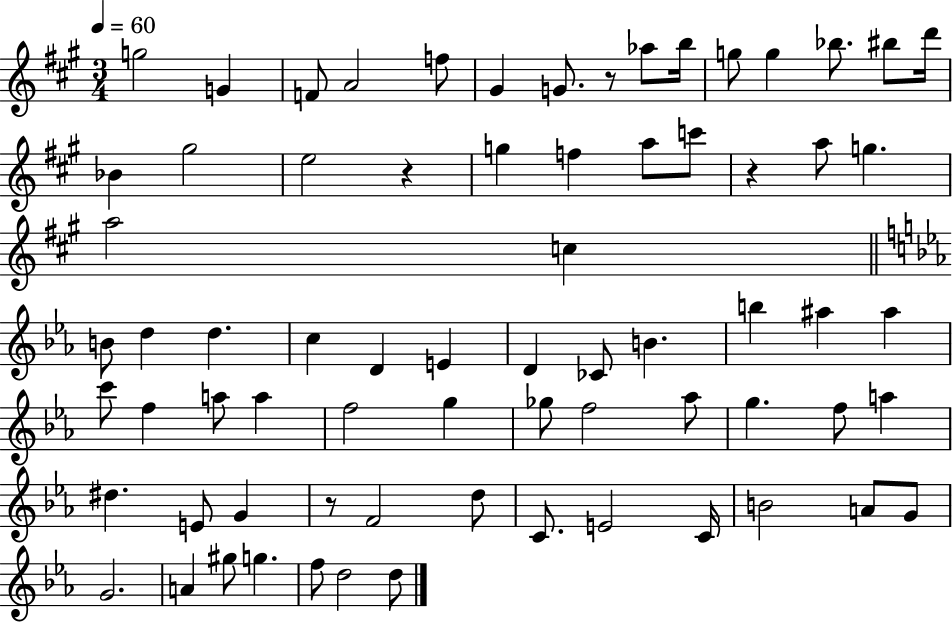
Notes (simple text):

G5/h G4/q F4/e A4/h F5/e G#4/q G4/e. R/e Ab5/e B5/s G5/e G5/q Bb5/e. B#5/e D6/s Bb4/q G#5/h E5/h R/q G5/q F5/q A5/e C6/e R/q A5/e G5/q. A5/h C5/q B4/e D5/q D5/q. C5/q D4/q E4/q D4/q Cb4/e B4/q. B5/q A#5/q A#5/q C6/e F5/q A5/e A5/q F5/h G5/q Gb5/e F5/h Ab5/e G5/q. F5/e A5/q D#5/q. E4/e G4/q R/e F4/h D5/e C4/e. E4/h C4/s B4/h A4/e G4/e G4/h. A4/q G#5/e G5/q. F5/e D5/h D5/e